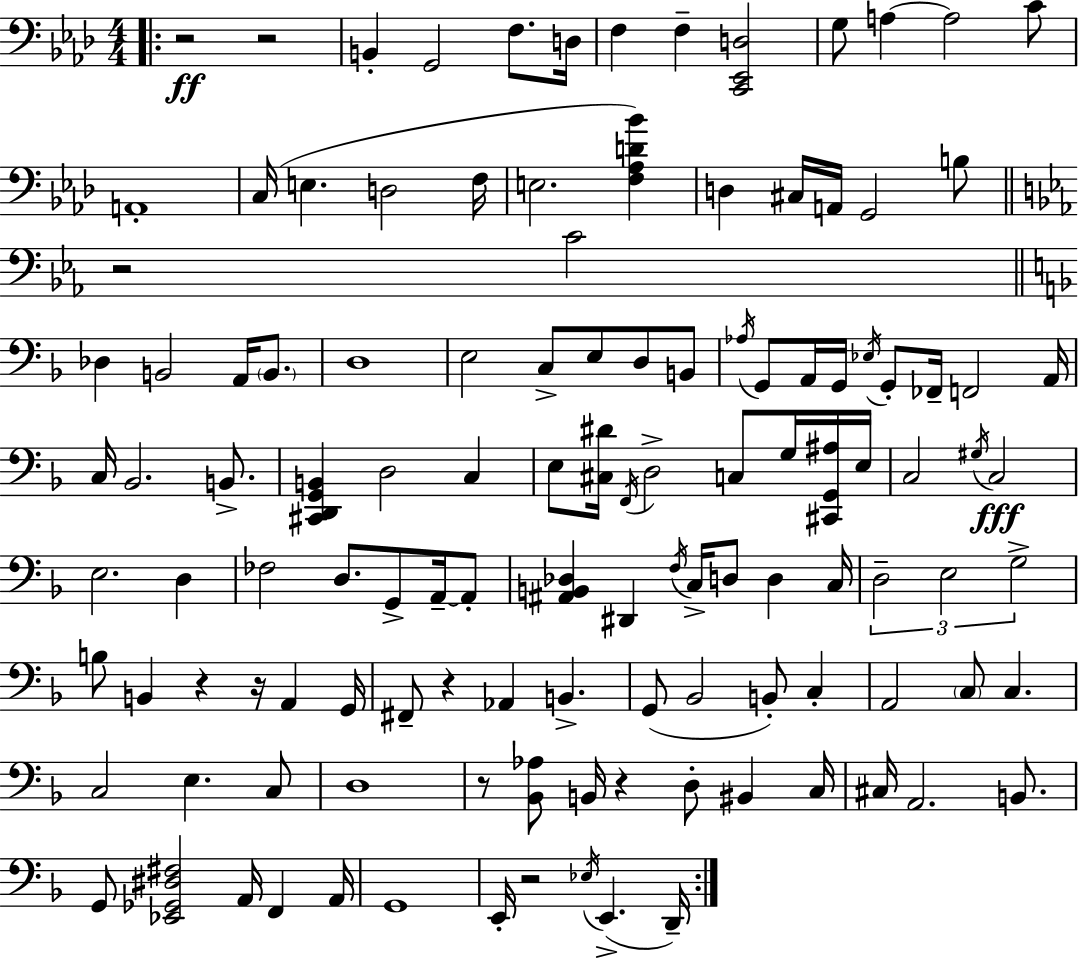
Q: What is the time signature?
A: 4/4